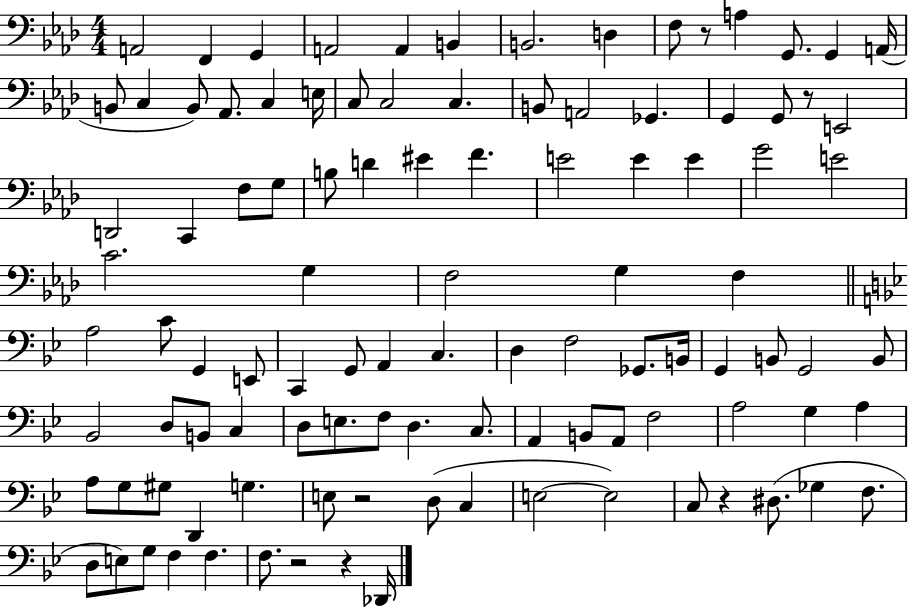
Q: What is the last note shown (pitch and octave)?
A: Db2